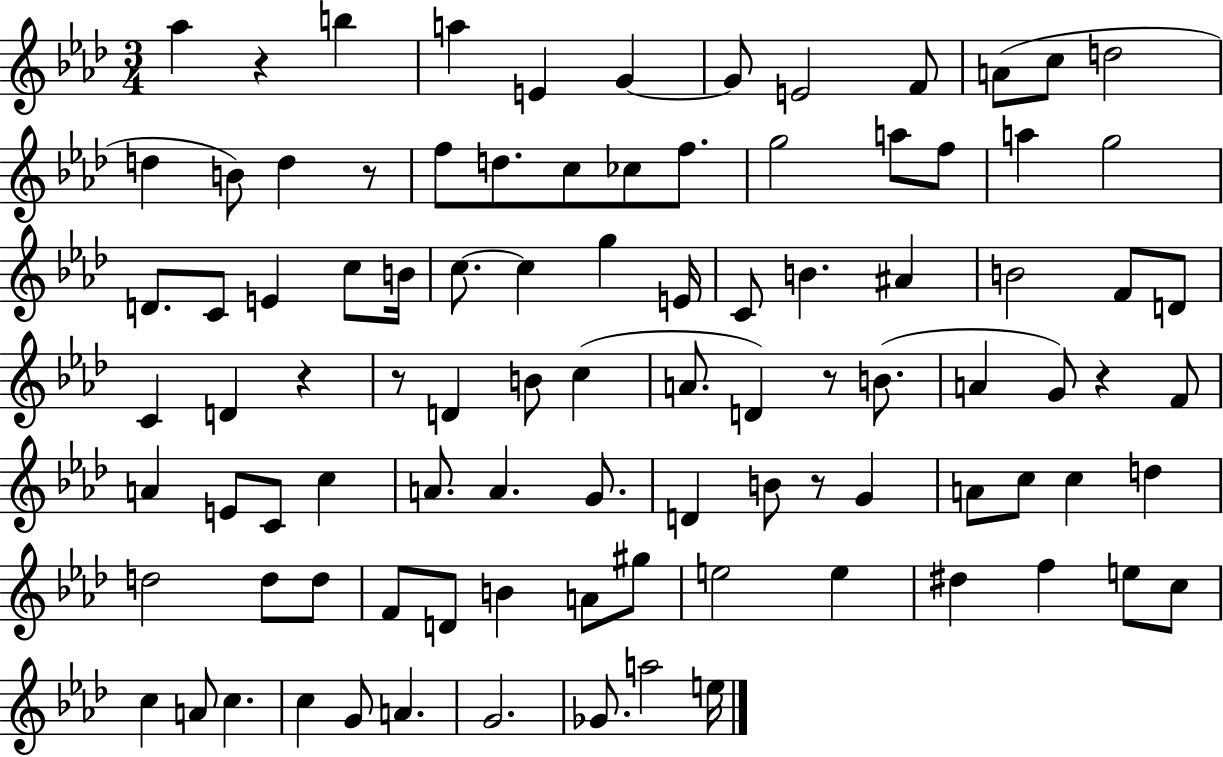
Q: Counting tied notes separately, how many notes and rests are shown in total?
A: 95